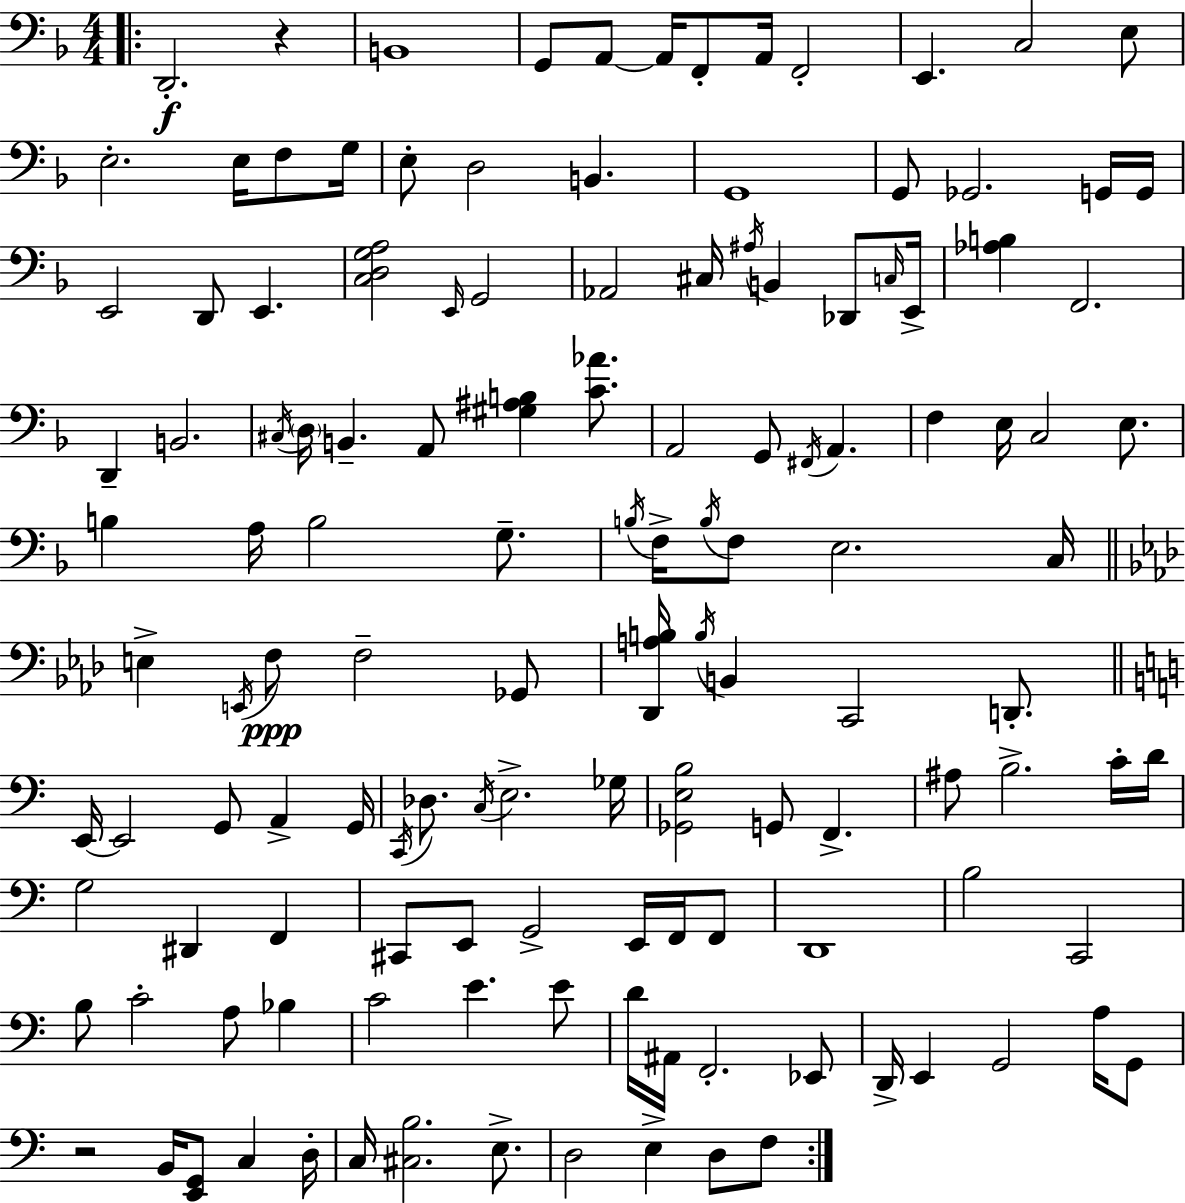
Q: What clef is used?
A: bass